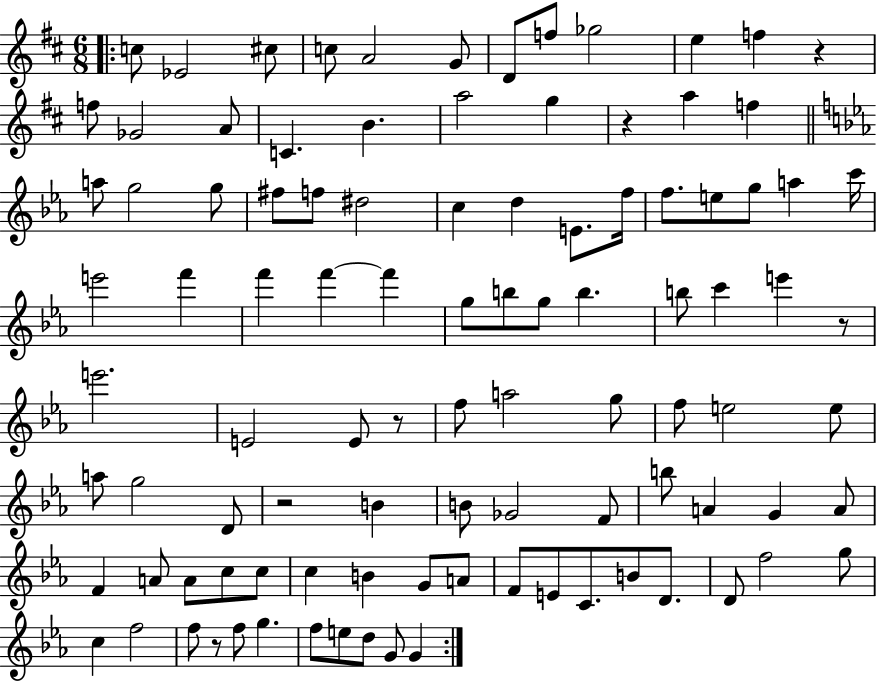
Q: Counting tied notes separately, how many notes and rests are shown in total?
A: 100